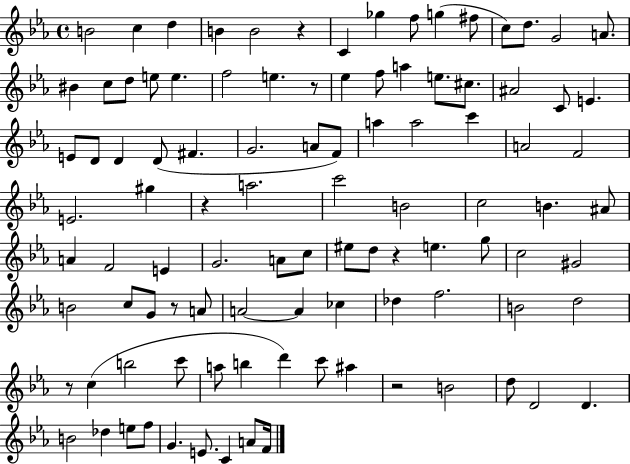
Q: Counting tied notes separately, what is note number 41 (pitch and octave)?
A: A4